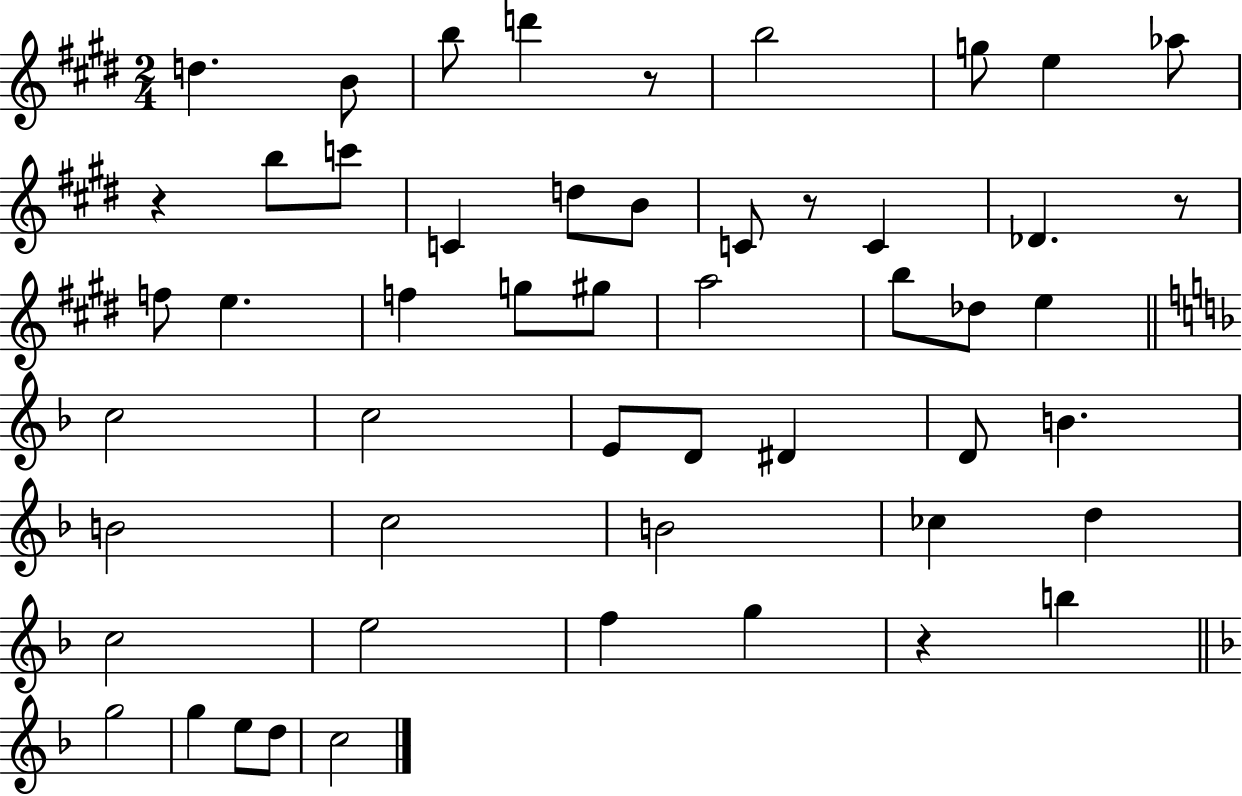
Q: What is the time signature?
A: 2/4